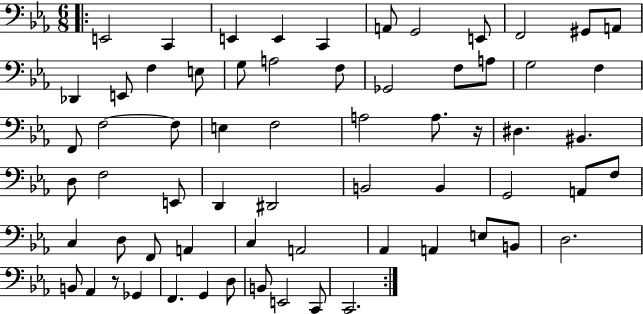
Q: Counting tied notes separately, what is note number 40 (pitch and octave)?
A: G2